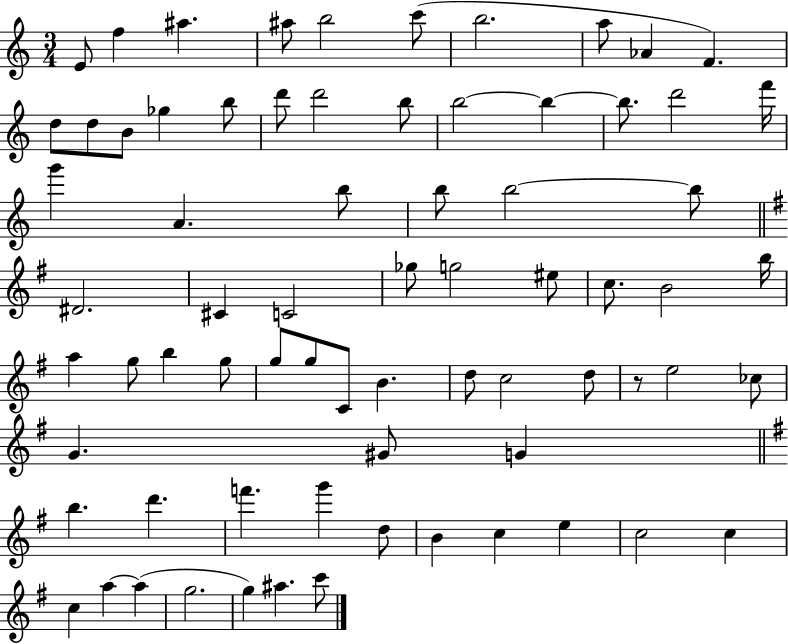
{
  \clef treble
  \numericTimeSignature
  \time 3/4
  \key c \major
  e'8 f''4 ais''4. | ais''8 b''2 c'''8( | b''2. | a''8 aes'4 f'4.) | \break d''8 d''8 b'8 ges''4 b''8 | d'''8 d'''2 b''8 | b''2~ b''4~ | b''8. d'''2 f'''16 | \break g'''4 a'4. b''8 | b''8 b''2~ b''8 | \bar "||" \break \key g \major dis'2. | cis'4 c'2 | ges''8 g''2 eis''8 | c''8. b'2 b''16 | \break a''4 g''8 b''4 g''8 | g''8 g''8 c'8 b'4. | d''8 c''2 d''8 | r8 e''2 ces''8 | \break g'4. gis'8 g'4 | \bar "||" \break \key g \major b''4. d'''4. | f'''4. g'''4 d''8 | b'4 c''4 e''4 | c''2 c''4 | \break c''4 a''4~ a''4( | g''2. | g''4) ais''4. c'''8 | \bar "|."
}